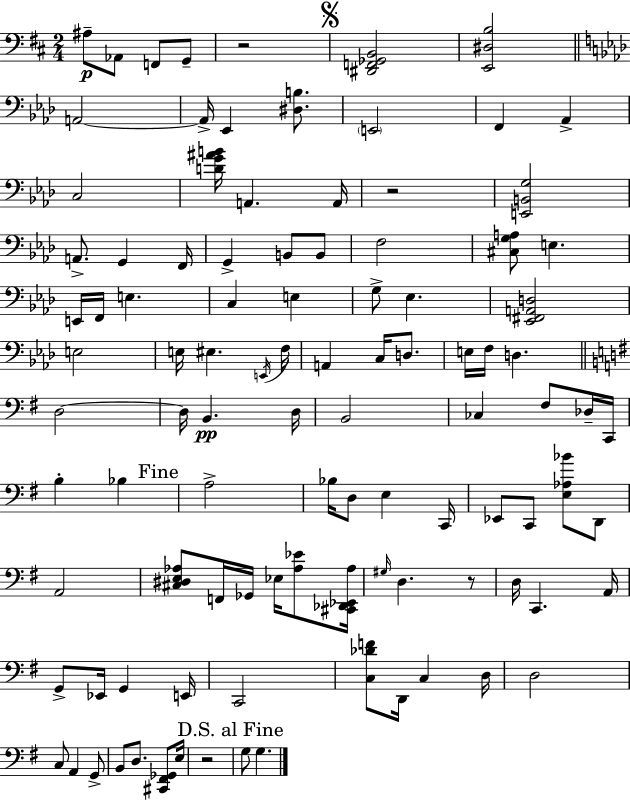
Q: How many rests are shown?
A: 4